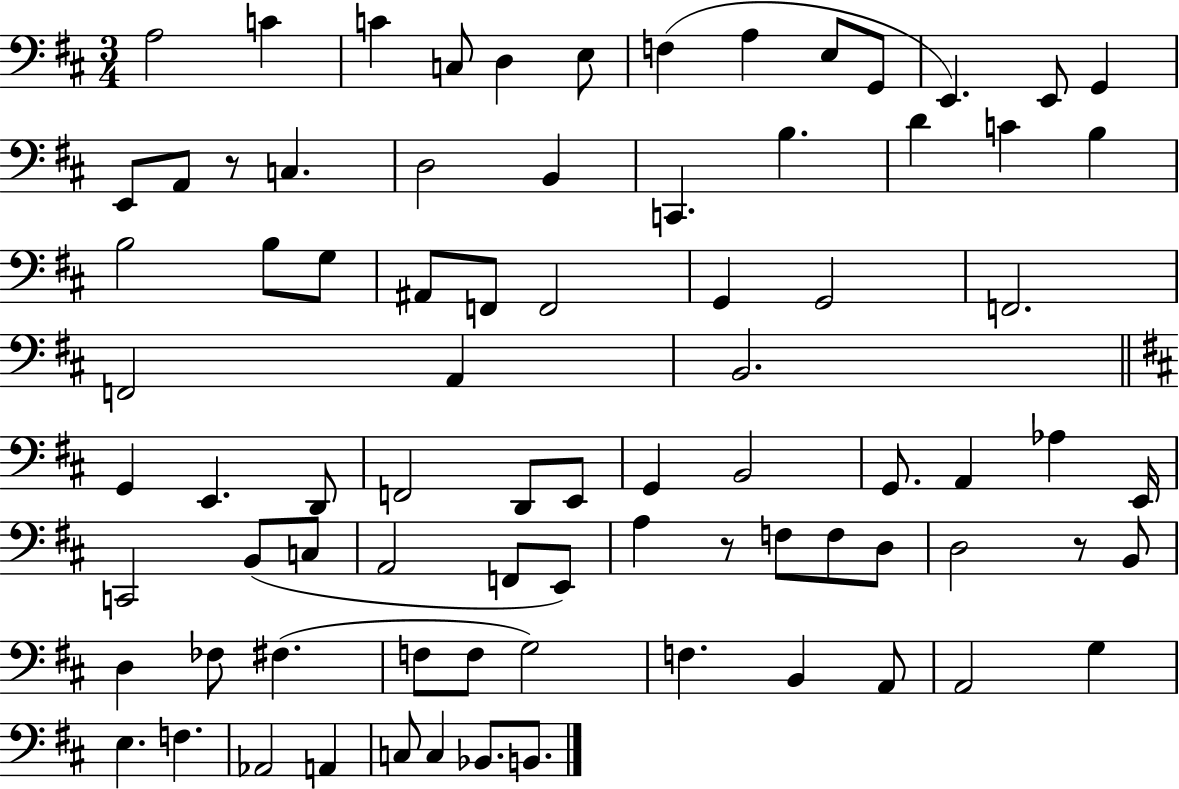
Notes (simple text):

A3/h C4/q C4/q C3/e D3/q E3/e F3/q A3/q E3/e G2/e E2/q. E2/e G2/q E2/e A2/e R/e C3/q. D3/h B2/q C2/q. B3/q. D4/q C4/q B3/q B3/h B3/e G3/e A#2/e F2/e F2/h G2/q G2/h F2/h. F2/h A2/q B2/h. G2/q E2/q. D2/e F2/h D2/e E2/e G2/q B2/h G2/e. A2/q Ab3/q E2/s C2/h B2/e C3/e A2/h F2/e E2/e A3/q R/e F3/e F3/e D3/e D3/h R/e B2/e D3/q Fb3/e F#3/q. F3/e F3/e G3/h F3/q. B2/q A2/e A2/h G3/q E3/q. F3/q. Ab2/h A2/q C3/e C3/q Bb2/e. B2/e.